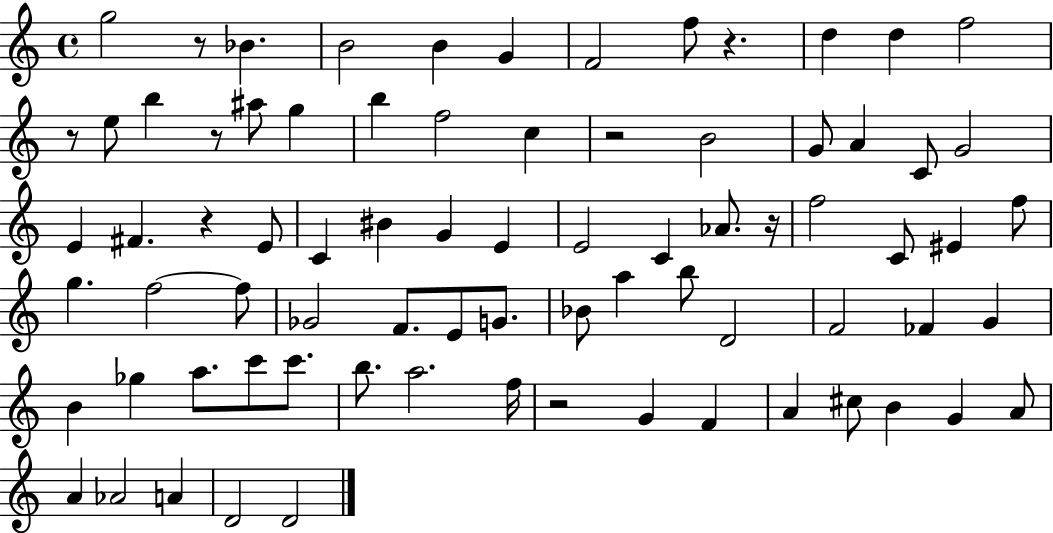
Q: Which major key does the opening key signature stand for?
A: C major